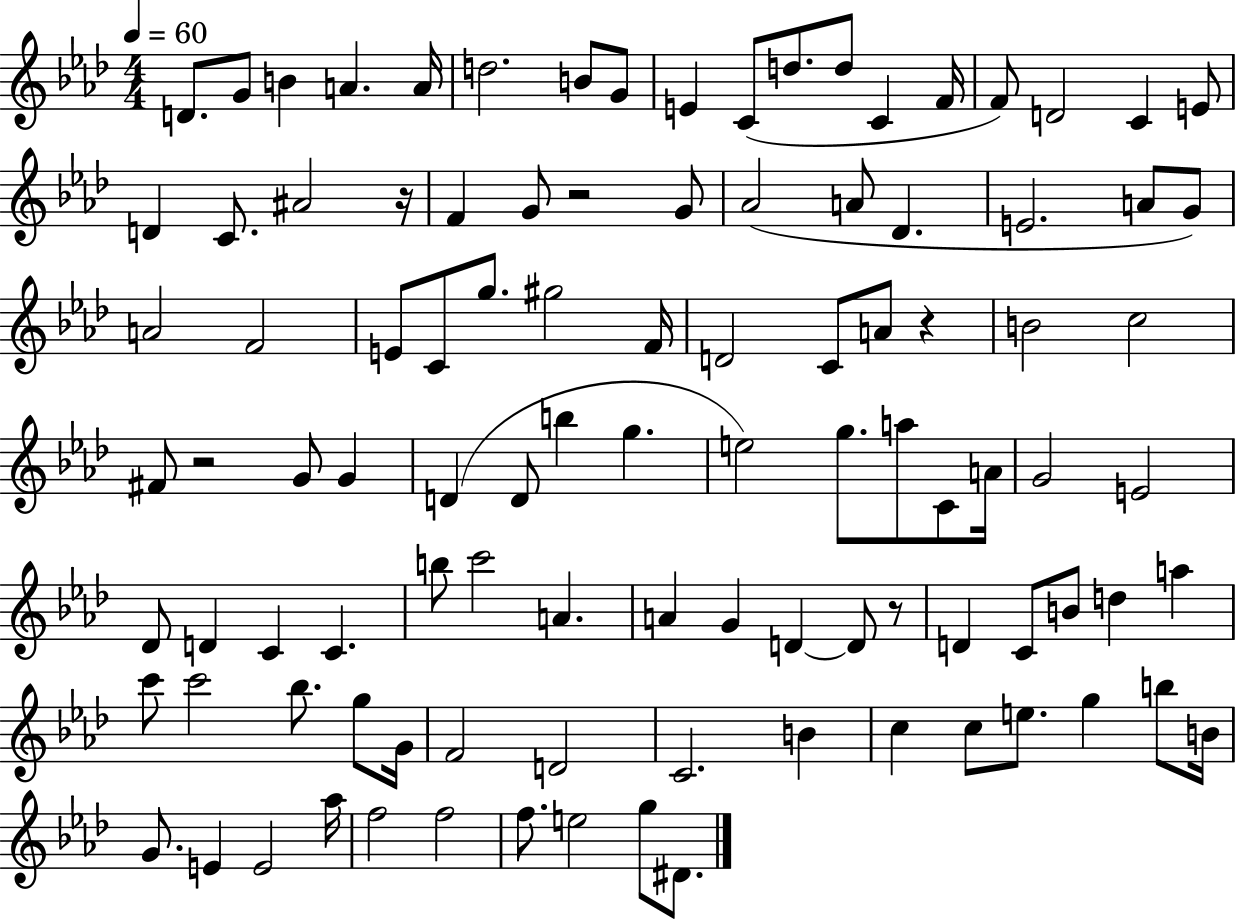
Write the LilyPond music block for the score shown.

{
  \clef treble
  \numericTimeSignature
  \time 4/4
  \key aes \major
  \tempo 4 = 60
  d'8. g'8 b'4 a'4. a'16 | d''2. b'8 g'8 | e'4 c'8( d''8. d''8 c'4 f'16 | f'8) d'2 c'4 e'8 | \break d'4 c'8. ais'2 r16 | f'4 g'8 r2 g'8 | aes'2( a'8 des'4. | e'2. a'8 g'8) | \break a'2 f'2 | e'8 c'8 g''8. gis''2 f'16 | d'2 c'8 a'8 r4 | b'2 c''2 | \break fis'8 r2 g'8 g'4 | d'4( d'8 b''4 g''4. | e''2) g''8. a''8 c'8 a'16 | g'2 e'2 | \break des'8 d'4 c'4 c'4. | b''8 c'''2 a'4. | a'4 g'4 d'4~ d'8 r8 | d'4 c'8 b'8 d''4 a''4 | \break c'''8 c'''2 bes''8. g''8 g'16 | f'2 d'2 | c'2. b'4 | c''4 c''8 e''8. g''4 b''8 b'16 | \break g'8. e'4 e'2 aes''16 | f''2 f''2 | f''8. e''2 g''8 dis'8. | \bar "|."
}